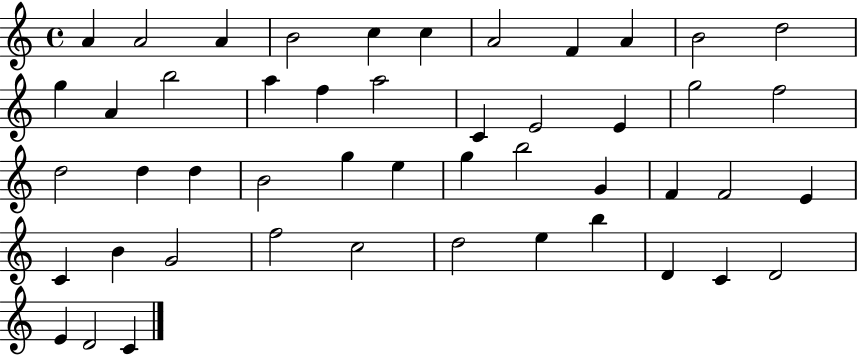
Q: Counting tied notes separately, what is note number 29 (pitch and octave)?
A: G5